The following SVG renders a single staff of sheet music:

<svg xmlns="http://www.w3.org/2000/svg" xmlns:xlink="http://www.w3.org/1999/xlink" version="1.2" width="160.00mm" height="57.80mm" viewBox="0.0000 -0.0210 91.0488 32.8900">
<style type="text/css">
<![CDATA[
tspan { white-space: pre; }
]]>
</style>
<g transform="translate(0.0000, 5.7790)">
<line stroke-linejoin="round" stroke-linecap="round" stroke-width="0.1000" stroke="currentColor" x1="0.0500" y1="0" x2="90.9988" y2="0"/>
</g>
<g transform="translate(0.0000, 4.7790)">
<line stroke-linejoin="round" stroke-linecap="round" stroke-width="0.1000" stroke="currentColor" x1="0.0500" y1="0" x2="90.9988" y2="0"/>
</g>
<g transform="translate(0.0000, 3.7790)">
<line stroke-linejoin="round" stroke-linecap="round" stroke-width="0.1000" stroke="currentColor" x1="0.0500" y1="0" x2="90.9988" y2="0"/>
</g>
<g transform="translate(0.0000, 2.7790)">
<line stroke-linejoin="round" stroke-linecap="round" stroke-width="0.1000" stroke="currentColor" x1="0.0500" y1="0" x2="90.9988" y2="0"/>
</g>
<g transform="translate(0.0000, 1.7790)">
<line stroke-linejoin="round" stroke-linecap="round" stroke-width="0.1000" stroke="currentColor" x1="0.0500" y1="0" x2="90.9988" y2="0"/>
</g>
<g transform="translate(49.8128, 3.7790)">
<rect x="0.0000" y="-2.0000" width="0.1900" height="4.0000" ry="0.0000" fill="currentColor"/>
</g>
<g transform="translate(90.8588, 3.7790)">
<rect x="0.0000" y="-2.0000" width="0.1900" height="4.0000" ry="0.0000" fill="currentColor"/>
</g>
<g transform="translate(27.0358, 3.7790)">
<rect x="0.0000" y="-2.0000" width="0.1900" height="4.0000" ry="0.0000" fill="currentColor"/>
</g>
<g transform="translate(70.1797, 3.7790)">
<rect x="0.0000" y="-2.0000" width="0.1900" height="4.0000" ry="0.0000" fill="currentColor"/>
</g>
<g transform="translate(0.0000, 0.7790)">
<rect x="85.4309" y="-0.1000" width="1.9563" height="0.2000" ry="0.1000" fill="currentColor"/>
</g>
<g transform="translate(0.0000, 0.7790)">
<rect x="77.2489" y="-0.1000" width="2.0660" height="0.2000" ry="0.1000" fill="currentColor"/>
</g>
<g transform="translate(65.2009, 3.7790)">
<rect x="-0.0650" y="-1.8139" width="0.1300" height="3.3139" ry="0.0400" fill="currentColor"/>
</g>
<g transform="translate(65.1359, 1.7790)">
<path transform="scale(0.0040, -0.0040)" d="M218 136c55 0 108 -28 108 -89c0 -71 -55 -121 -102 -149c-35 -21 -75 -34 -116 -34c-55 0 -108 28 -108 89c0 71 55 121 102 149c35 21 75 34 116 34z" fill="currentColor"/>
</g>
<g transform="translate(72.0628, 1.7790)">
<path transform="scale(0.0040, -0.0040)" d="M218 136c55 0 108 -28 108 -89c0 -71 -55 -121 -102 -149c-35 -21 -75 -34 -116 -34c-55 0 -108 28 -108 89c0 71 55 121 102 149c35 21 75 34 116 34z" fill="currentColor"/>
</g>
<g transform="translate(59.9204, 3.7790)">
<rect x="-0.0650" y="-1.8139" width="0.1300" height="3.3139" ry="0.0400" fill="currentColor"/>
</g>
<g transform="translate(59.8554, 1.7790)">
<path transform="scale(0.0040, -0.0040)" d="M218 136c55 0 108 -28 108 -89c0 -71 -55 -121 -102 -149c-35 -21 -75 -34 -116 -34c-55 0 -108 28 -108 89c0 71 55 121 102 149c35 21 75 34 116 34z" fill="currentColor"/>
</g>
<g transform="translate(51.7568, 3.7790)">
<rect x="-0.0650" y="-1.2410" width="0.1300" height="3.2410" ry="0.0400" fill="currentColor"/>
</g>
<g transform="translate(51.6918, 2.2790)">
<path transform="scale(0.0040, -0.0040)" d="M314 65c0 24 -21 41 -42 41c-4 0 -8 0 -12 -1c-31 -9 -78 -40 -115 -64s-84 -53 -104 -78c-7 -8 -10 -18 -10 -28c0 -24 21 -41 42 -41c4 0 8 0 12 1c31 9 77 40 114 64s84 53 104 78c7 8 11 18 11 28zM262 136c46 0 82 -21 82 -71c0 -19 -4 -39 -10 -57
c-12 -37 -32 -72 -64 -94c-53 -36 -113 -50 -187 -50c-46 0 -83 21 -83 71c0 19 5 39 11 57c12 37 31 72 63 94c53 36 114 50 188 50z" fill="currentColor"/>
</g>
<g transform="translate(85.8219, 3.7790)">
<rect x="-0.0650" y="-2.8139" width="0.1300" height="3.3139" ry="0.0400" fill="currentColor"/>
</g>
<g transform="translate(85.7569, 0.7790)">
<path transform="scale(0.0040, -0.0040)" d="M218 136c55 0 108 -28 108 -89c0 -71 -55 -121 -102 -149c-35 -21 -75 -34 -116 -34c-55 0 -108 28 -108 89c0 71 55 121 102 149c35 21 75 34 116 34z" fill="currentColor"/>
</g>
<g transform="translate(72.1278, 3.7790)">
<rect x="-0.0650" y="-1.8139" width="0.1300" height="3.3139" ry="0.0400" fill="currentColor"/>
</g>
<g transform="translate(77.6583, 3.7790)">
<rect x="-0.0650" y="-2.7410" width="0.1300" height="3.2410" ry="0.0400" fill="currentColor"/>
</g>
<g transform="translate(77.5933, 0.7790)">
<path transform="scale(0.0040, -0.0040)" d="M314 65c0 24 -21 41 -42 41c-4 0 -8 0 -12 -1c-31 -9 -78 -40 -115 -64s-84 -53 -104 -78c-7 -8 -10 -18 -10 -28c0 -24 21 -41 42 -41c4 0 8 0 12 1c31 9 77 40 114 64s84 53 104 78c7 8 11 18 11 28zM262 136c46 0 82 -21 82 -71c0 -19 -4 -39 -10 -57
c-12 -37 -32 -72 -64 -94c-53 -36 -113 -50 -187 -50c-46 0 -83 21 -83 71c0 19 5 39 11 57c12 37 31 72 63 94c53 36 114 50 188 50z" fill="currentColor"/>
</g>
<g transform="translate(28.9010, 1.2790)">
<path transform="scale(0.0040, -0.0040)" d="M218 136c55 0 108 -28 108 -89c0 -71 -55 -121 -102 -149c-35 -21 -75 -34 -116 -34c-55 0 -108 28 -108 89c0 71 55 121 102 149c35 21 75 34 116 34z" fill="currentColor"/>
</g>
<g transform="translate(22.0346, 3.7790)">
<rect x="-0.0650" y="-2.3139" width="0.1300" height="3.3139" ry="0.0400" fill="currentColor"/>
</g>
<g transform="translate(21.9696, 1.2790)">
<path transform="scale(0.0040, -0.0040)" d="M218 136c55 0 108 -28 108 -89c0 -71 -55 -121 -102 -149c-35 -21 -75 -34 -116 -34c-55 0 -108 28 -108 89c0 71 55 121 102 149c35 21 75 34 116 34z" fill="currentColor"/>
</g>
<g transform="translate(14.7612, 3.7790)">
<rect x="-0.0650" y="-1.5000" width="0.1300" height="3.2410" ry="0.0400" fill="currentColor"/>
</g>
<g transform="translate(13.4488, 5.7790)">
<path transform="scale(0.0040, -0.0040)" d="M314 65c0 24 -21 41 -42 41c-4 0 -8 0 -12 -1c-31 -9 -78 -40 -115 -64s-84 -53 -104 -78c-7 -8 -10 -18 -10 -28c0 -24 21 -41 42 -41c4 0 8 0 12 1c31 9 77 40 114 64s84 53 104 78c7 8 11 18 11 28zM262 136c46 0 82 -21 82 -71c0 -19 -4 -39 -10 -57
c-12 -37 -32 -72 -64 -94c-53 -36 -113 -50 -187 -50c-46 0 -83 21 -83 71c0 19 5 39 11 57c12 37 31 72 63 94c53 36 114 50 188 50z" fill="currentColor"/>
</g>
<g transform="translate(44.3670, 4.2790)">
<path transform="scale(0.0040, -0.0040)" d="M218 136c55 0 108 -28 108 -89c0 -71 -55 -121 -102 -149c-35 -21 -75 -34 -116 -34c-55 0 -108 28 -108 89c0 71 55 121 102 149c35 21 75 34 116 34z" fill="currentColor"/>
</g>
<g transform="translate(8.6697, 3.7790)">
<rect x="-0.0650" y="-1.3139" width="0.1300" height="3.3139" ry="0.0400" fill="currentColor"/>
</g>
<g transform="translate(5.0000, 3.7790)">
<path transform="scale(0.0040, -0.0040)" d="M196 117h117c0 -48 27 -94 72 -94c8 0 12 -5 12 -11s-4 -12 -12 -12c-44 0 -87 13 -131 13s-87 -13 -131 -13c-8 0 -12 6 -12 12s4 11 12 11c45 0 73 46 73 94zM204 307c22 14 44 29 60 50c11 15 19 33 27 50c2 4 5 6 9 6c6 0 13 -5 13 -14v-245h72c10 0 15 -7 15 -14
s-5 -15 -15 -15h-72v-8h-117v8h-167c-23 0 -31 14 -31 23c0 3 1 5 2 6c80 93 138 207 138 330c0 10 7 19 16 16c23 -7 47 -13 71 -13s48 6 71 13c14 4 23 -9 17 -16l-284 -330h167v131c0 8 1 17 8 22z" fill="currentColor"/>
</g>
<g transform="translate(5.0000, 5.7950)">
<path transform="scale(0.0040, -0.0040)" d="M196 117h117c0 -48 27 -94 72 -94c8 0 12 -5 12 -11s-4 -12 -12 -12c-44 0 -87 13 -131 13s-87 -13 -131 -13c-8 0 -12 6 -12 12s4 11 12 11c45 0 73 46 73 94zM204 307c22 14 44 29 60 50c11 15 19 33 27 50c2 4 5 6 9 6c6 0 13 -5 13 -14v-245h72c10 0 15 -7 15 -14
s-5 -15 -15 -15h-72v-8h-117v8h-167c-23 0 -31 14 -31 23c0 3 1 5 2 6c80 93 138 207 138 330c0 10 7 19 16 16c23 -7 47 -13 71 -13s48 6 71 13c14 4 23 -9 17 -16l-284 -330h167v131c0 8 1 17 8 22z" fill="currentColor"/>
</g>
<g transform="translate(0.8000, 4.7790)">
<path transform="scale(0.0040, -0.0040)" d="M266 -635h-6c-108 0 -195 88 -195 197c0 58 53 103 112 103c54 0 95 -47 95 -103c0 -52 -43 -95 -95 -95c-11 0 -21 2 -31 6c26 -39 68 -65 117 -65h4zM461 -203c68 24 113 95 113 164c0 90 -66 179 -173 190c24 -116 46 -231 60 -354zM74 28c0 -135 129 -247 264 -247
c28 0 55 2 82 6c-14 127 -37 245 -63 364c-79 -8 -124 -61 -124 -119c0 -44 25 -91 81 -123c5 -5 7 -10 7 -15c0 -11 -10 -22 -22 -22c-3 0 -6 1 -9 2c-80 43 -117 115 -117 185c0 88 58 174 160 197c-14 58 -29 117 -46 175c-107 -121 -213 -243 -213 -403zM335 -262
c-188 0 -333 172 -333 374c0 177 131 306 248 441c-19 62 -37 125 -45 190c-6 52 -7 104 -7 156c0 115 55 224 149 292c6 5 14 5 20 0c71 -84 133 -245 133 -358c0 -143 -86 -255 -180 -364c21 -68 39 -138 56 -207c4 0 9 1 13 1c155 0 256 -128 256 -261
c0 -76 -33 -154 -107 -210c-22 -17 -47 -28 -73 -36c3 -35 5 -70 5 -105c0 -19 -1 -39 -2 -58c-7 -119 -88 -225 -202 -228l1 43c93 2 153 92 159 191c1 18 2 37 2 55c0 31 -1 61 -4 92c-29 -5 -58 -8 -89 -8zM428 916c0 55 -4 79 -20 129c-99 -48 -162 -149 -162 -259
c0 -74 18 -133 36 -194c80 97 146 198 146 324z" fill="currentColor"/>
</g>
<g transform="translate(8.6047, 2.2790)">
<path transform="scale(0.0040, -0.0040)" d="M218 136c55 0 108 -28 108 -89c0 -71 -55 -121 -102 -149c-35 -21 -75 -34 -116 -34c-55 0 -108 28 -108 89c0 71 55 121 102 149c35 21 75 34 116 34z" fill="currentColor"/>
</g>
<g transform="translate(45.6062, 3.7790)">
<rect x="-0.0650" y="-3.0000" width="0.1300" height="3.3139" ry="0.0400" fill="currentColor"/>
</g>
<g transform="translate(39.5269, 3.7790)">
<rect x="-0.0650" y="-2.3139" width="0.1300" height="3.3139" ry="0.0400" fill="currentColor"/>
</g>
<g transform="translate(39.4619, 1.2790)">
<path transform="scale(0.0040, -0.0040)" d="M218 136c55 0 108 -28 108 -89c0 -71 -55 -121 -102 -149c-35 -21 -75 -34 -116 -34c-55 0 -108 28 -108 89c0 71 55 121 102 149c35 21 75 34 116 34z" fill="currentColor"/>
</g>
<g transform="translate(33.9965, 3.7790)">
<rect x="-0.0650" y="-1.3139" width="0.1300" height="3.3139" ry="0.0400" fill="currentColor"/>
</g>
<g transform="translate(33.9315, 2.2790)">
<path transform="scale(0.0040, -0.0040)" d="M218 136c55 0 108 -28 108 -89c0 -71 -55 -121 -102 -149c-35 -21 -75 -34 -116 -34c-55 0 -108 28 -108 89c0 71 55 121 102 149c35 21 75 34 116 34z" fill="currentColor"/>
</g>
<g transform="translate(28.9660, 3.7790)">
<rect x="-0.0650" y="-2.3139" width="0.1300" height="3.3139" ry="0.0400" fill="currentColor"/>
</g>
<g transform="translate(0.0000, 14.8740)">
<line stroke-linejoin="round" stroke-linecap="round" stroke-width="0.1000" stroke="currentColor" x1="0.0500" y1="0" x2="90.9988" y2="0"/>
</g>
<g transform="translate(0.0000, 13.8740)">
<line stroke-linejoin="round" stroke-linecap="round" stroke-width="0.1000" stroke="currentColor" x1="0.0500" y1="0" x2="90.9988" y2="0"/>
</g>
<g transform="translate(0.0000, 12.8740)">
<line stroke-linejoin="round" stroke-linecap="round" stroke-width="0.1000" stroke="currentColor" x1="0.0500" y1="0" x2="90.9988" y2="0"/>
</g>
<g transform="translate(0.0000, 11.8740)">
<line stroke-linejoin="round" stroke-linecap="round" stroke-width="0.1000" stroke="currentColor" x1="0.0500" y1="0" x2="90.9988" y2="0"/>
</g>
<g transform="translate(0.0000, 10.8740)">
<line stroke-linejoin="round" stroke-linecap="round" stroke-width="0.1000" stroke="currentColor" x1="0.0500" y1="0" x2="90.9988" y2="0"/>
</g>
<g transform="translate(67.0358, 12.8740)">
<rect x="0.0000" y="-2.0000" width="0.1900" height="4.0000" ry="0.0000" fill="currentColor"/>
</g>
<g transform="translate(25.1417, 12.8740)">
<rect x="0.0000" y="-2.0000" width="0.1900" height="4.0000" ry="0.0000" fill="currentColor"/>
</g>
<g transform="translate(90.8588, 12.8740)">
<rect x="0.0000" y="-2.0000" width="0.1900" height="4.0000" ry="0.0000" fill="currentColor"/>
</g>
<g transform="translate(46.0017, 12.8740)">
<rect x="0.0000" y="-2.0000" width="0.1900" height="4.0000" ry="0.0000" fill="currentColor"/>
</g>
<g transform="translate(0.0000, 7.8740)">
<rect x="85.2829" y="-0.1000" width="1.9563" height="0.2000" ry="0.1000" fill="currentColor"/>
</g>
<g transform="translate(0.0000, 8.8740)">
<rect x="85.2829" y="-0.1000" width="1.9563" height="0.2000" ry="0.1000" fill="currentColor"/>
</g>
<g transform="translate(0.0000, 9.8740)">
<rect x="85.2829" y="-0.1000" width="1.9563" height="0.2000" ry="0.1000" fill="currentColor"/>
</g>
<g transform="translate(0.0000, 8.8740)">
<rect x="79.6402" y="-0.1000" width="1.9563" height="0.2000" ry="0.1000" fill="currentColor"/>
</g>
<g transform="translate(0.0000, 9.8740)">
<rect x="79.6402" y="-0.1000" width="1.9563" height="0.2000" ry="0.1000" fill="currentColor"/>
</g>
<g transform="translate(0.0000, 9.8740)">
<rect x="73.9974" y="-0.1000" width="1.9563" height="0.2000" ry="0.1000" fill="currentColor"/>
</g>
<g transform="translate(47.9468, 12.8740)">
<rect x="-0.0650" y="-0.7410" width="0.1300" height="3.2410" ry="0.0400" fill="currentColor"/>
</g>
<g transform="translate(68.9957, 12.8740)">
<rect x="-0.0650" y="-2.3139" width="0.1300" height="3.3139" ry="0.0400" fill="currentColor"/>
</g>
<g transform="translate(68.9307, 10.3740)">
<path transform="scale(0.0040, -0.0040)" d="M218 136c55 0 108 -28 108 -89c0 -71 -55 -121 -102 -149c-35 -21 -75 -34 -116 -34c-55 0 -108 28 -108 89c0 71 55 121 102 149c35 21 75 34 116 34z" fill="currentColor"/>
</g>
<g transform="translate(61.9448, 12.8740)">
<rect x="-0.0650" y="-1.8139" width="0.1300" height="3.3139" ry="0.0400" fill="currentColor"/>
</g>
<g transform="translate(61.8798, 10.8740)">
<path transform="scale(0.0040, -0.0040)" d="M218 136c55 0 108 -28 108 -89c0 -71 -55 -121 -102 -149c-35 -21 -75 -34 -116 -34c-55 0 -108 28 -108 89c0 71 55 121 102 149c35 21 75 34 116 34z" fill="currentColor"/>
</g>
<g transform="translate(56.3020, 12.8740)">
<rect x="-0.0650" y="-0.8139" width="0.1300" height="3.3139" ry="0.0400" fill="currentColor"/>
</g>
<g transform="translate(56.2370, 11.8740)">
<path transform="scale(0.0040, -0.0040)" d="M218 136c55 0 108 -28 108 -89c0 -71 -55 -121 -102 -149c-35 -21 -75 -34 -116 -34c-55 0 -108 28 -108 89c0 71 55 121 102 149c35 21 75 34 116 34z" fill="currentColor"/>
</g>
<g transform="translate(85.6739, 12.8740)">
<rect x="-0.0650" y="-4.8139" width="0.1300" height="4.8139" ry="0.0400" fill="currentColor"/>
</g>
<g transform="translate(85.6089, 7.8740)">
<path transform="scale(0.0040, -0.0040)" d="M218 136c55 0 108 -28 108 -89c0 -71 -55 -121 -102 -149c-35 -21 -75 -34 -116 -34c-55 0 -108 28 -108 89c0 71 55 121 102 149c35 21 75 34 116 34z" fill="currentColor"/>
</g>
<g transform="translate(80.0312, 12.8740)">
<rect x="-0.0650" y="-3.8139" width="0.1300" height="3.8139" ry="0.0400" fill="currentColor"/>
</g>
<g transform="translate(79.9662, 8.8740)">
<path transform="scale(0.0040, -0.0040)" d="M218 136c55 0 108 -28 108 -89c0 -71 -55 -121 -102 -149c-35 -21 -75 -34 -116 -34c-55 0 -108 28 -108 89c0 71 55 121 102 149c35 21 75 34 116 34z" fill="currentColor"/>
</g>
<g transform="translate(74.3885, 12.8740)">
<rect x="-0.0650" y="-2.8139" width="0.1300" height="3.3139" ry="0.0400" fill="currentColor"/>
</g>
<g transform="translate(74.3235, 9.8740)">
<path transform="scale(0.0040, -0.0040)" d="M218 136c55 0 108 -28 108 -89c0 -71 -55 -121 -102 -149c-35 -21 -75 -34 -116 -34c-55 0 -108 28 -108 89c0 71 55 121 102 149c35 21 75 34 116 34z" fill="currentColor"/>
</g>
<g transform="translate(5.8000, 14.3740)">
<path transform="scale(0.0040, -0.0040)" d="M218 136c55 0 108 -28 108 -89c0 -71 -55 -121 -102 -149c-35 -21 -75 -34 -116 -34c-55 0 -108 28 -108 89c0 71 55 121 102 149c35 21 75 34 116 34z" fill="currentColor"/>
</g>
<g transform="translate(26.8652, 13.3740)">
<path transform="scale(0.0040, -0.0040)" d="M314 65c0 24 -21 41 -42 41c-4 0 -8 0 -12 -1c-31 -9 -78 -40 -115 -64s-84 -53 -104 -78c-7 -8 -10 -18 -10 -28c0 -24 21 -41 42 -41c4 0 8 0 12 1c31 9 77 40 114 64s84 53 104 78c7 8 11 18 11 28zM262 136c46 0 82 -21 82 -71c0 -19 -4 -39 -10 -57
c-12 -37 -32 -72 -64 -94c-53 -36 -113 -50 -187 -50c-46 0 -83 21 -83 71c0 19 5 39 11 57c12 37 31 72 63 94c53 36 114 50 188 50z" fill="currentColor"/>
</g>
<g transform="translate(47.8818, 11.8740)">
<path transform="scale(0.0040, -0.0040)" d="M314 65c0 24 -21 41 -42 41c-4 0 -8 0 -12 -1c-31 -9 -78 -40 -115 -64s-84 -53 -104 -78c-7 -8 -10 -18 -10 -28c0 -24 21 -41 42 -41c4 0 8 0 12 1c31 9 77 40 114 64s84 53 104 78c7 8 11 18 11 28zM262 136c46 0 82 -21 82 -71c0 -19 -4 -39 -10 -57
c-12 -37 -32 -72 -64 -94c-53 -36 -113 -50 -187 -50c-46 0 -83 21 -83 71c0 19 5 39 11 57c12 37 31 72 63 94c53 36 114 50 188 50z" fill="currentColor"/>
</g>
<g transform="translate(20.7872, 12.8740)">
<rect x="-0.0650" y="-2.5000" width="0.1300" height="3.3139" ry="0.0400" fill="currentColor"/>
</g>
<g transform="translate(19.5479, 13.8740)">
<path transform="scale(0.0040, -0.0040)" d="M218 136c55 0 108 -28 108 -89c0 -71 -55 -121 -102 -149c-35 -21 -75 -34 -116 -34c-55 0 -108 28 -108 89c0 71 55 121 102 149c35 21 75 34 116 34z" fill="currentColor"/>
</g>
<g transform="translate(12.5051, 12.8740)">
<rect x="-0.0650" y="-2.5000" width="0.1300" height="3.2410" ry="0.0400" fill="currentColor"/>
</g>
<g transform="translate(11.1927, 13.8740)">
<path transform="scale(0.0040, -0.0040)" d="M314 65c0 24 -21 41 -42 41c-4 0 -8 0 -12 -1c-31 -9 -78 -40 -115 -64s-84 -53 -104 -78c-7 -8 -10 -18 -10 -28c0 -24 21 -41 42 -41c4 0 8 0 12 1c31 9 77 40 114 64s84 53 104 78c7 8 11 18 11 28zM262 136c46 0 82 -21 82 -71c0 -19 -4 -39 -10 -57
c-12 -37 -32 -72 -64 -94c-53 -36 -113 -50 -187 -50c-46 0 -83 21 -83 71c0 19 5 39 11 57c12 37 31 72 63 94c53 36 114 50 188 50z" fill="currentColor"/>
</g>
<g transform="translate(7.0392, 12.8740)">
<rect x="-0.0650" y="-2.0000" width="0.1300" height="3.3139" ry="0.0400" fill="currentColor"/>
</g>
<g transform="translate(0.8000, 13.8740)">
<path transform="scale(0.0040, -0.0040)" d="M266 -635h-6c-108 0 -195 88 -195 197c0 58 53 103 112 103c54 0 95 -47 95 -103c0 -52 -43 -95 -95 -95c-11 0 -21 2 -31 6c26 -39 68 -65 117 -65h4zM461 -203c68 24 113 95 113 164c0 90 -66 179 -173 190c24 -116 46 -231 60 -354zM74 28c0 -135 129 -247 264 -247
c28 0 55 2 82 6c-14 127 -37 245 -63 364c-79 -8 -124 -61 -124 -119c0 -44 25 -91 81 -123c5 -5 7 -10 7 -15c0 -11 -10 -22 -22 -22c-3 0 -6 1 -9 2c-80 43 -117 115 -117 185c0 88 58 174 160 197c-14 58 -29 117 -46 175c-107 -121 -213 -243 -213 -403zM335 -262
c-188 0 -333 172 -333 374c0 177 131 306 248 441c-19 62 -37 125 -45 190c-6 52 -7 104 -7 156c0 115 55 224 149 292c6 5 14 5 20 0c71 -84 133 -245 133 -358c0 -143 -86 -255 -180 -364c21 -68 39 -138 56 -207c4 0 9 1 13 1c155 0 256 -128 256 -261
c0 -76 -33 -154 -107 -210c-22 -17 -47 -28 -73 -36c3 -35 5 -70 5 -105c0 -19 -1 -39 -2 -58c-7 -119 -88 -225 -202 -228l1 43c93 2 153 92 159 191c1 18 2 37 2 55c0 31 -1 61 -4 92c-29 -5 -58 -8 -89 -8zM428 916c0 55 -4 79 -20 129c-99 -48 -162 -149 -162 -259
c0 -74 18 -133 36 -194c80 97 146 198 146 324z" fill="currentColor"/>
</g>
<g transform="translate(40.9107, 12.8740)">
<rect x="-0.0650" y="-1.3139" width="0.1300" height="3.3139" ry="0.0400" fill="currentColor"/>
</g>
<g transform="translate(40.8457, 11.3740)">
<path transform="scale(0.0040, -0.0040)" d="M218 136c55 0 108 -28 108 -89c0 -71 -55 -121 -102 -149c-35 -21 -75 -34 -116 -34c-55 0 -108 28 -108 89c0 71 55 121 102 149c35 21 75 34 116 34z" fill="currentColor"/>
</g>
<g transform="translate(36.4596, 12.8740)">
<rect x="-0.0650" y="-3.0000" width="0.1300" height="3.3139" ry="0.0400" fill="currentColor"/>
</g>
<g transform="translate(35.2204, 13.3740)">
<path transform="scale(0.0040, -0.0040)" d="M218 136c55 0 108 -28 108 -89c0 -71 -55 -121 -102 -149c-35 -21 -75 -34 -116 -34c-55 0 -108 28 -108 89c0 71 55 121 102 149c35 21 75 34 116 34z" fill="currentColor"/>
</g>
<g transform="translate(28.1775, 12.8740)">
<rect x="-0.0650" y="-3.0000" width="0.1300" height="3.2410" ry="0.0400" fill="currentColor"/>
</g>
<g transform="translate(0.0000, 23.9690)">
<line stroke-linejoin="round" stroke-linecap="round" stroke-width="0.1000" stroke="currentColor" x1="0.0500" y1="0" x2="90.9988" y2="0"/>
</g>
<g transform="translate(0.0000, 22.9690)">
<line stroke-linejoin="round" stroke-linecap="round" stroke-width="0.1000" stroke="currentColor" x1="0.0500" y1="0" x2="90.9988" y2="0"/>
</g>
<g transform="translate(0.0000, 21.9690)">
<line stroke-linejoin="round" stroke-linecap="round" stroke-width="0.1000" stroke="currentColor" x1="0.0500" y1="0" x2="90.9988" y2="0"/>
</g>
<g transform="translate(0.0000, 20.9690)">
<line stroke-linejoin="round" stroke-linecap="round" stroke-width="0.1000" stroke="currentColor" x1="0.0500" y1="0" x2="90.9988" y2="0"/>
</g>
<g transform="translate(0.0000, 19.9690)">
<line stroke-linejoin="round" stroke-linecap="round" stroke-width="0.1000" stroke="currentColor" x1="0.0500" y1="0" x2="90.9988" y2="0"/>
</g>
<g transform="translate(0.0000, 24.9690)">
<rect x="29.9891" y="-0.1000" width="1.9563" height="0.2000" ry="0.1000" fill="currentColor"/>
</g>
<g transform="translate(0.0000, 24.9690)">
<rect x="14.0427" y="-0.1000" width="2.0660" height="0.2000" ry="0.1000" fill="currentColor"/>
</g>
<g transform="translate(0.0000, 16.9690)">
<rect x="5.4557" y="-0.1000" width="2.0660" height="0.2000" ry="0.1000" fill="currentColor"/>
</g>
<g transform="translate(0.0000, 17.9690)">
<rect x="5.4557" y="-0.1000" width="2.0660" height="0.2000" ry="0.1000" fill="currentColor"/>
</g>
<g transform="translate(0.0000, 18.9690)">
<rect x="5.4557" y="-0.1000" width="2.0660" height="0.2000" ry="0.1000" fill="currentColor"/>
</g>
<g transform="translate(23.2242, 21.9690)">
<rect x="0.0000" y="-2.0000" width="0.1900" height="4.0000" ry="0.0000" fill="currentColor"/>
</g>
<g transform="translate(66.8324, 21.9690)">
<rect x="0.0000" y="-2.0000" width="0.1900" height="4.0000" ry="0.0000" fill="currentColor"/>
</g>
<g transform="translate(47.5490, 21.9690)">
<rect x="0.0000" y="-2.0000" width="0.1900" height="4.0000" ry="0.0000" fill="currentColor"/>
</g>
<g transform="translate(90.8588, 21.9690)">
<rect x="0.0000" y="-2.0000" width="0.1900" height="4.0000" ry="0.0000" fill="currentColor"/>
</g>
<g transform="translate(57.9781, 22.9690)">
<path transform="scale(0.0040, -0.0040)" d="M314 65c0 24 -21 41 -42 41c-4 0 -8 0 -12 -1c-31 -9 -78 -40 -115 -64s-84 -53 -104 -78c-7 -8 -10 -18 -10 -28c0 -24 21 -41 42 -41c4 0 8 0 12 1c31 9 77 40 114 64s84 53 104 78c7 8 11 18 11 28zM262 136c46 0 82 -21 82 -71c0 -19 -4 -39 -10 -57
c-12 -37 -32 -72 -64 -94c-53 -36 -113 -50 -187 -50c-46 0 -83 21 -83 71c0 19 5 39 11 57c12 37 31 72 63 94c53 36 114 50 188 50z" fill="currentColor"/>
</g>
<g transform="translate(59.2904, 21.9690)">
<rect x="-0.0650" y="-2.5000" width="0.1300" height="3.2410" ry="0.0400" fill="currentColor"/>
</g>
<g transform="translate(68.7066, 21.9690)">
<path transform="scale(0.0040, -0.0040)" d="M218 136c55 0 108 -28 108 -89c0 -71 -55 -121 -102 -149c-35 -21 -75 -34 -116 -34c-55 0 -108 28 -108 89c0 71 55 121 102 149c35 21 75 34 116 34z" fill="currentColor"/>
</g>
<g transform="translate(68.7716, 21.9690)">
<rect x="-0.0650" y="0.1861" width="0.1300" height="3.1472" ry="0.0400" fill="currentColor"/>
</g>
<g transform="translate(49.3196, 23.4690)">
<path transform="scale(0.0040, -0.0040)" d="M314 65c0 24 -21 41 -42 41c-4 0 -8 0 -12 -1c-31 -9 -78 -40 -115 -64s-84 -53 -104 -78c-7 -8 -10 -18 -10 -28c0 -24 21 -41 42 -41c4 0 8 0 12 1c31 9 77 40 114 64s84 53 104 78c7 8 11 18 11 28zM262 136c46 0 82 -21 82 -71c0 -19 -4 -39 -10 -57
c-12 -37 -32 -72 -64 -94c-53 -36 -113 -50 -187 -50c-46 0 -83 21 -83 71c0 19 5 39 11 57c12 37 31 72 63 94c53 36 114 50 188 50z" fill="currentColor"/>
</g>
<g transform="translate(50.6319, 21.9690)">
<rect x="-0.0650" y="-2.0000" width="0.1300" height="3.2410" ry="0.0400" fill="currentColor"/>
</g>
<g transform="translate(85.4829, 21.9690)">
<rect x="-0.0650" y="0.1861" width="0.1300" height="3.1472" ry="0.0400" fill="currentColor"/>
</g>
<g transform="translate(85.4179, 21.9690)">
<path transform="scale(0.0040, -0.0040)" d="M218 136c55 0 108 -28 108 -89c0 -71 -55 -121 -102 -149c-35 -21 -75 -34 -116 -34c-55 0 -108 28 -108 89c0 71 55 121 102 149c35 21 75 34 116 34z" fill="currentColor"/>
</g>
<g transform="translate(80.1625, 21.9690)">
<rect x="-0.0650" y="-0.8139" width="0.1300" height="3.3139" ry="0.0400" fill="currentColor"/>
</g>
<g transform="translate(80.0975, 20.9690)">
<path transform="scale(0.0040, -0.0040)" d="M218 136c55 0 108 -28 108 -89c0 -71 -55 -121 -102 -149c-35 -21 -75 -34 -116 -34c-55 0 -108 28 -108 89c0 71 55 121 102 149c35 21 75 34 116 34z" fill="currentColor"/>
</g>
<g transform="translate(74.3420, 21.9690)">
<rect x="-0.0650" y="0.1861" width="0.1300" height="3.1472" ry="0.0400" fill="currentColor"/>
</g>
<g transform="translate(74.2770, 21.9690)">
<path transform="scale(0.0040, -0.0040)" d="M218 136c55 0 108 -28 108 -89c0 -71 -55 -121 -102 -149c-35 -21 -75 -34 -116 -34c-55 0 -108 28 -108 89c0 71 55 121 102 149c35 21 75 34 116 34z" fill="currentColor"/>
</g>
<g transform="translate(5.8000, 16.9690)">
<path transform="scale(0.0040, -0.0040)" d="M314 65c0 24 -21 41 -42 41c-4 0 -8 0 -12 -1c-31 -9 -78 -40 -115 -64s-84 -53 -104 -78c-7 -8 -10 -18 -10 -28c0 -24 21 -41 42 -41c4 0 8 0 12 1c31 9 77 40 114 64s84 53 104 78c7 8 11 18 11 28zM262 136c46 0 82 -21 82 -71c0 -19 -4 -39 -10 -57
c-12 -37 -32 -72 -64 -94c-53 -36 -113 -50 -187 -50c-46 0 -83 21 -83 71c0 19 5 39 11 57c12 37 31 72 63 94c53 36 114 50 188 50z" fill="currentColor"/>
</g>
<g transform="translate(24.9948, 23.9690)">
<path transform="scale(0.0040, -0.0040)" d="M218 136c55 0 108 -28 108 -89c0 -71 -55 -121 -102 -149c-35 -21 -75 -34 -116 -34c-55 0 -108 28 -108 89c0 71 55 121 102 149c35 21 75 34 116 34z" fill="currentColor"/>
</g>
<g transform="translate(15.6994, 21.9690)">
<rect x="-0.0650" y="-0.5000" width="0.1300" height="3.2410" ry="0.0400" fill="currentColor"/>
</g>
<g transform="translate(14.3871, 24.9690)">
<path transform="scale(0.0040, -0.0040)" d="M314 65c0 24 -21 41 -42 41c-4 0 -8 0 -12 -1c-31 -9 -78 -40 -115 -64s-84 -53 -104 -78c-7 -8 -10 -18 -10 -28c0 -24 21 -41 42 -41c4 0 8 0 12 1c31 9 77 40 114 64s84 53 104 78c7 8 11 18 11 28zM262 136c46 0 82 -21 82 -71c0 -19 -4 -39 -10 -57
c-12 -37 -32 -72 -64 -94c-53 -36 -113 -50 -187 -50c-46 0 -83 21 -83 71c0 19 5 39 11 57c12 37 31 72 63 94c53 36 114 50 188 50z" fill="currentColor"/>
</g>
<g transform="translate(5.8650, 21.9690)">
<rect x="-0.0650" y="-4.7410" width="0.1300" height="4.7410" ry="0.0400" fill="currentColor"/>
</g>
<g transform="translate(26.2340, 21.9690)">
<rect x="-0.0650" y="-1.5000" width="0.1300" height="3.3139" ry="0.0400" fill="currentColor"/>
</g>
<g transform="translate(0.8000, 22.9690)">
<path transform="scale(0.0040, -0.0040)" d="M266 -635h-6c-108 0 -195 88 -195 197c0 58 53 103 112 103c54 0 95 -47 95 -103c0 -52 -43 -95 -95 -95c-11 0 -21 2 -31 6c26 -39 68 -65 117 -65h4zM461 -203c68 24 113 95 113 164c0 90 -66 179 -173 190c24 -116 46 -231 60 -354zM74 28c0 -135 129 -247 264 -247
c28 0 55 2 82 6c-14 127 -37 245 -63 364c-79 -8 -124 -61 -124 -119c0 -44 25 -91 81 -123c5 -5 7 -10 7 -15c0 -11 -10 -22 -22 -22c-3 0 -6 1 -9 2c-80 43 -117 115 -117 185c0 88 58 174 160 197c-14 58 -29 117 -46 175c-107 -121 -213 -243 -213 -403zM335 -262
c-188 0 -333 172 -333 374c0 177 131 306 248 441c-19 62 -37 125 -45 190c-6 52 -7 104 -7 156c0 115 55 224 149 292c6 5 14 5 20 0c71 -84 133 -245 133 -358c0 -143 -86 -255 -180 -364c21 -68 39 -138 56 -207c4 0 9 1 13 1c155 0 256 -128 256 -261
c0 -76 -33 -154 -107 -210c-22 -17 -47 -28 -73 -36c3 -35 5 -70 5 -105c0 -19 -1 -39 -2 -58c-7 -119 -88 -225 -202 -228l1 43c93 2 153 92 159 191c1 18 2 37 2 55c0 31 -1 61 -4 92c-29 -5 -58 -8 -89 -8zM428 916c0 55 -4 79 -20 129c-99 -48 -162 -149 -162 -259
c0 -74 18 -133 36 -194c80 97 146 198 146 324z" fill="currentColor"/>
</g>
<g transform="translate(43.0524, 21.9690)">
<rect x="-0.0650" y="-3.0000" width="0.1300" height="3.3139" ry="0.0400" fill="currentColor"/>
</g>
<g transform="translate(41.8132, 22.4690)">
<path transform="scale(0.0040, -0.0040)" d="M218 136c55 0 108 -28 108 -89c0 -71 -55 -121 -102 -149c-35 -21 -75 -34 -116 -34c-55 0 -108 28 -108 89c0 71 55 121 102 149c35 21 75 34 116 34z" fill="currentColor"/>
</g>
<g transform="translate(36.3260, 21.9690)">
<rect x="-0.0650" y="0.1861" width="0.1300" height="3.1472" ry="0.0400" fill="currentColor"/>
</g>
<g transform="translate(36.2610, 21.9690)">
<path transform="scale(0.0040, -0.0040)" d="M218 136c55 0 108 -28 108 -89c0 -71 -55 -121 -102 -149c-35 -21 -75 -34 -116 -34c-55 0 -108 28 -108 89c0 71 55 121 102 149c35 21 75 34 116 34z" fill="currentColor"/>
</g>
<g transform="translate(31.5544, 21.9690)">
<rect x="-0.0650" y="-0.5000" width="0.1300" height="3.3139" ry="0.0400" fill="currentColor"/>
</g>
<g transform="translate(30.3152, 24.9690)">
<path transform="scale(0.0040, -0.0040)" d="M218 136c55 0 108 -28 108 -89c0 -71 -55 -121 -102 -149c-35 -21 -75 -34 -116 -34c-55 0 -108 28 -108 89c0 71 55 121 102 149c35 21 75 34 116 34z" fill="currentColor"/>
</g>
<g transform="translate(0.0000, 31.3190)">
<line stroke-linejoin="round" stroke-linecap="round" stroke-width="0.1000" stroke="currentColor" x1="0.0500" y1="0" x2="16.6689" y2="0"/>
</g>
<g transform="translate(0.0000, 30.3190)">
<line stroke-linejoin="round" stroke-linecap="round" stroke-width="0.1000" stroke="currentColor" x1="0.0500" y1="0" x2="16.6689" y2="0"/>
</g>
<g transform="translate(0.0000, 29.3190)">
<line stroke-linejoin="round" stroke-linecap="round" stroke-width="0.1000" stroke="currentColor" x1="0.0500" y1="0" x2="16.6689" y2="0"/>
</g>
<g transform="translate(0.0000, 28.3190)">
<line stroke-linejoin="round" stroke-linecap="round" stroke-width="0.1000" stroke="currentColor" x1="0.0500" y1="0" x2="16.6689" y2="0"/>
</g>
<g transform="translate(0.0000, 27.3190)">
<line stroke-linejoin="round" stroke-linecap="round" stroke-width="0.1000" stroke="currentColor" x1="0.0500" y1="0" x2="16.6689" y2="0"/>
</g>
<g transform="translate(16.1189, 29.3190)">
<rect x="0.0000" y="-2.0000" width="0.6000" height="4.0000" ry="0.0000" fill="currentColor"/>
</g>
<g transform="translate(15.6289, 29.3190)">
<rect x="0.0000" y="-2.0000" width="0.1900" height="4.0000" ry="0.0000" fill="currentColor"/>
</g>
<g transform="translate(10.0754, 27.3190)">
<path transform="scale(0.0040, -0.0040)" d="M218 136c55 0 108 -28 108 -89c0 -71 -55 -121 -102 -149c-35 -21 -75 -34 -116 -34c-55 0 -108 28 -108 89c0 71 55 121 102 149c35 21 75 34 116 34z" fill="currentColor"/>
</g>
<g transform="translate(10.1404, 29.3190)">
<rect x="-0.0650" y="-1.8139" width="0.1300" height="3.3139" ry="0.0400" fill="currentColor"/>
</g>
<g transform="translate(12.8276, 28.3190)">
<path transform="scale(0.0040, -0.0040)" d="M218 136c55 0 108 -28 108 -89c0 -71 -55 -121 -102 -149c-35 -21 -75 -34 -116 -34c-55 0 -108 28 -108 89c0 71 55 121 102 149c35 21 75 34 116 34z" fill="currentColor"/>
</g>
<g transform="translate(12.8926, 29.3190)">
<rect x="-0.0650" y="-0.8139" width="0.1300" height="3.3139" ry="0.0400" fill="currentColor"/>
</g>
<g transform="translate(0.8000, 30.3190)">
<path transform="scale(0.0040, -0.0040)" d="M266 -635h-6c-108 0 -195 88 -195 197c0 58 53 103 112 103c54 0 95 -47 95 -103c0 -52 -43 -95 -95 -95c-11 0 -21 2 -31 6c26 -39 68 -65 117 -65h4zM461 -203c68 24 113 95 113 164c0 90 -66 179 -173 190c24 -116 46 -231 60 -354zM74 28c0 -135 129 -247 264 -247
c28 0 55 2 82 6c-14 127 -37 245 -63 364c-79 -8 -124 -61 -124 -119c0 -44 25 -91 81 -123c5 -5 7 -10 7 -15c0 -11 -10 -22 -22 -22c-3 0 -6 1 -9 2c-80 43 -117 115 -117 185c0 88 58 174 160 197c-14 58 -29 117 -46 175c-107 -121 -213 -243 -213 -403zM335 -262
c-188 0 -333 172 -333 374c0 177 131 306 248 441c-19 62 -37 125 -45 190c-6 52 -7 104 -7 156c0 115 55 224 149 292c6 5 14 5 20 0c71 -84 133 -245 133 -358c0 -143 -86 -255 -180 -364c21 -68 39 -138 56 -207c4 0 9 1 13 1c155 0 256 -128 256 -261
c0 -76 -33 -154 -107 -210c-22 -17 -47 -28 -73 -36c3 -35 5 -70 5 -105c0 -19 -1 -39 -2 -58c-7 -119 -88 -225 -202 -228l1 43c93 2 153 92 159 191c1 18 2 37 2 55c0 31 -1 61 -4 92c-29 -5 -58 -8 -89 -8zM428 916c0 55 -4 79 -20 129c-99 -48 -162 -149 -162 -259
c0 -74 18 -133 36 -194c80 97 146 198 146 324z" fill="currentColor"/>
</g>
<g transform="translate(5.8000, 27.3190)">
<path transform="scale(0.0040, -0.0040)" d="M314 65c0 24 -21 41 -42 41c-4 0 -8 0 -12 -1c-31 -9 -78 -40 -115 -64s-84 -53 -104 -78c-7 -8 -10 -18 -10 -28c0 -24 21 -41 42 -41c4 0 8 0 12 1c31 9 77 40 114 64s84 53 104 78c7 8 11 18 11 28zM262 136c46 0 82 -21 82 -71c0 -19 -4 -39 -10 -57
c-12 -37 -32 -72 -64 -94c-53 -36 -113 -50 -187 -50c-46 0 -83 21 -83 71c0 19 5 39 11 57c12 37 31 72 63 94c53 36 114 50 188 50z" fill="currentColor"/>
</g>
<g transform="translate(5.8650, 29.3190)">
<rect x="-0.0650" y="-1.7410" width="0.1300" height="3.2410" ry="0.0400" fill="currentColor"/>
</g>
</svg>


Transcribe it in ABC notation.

X:1
T:
M:4/4
L:1/8
K:C
e2 E4 g2 | g2 e2 g2 A2 | e4 f2 f2 | f2 a4 a2 |
F2 G4 G2 | A4 A2 e2 | d4 d2 f2 | g2 a2 c'2 e'2 |
e'4 C4 | E2 C2 B2 A2 | F4 G4 | B2 B2 d2 B2 |
f4 f2 d2 |]